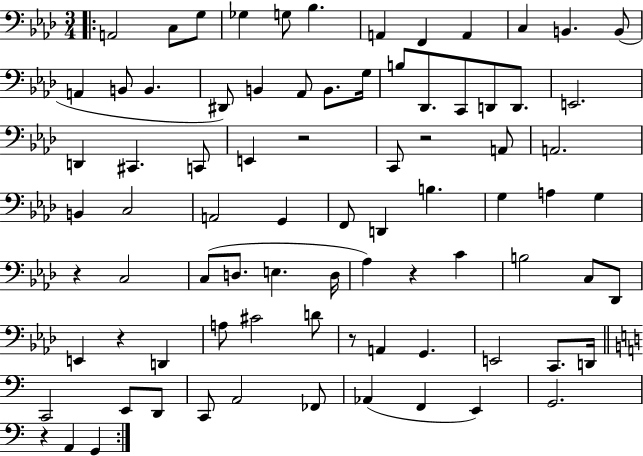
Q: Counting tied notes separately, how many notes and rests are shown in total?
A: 82